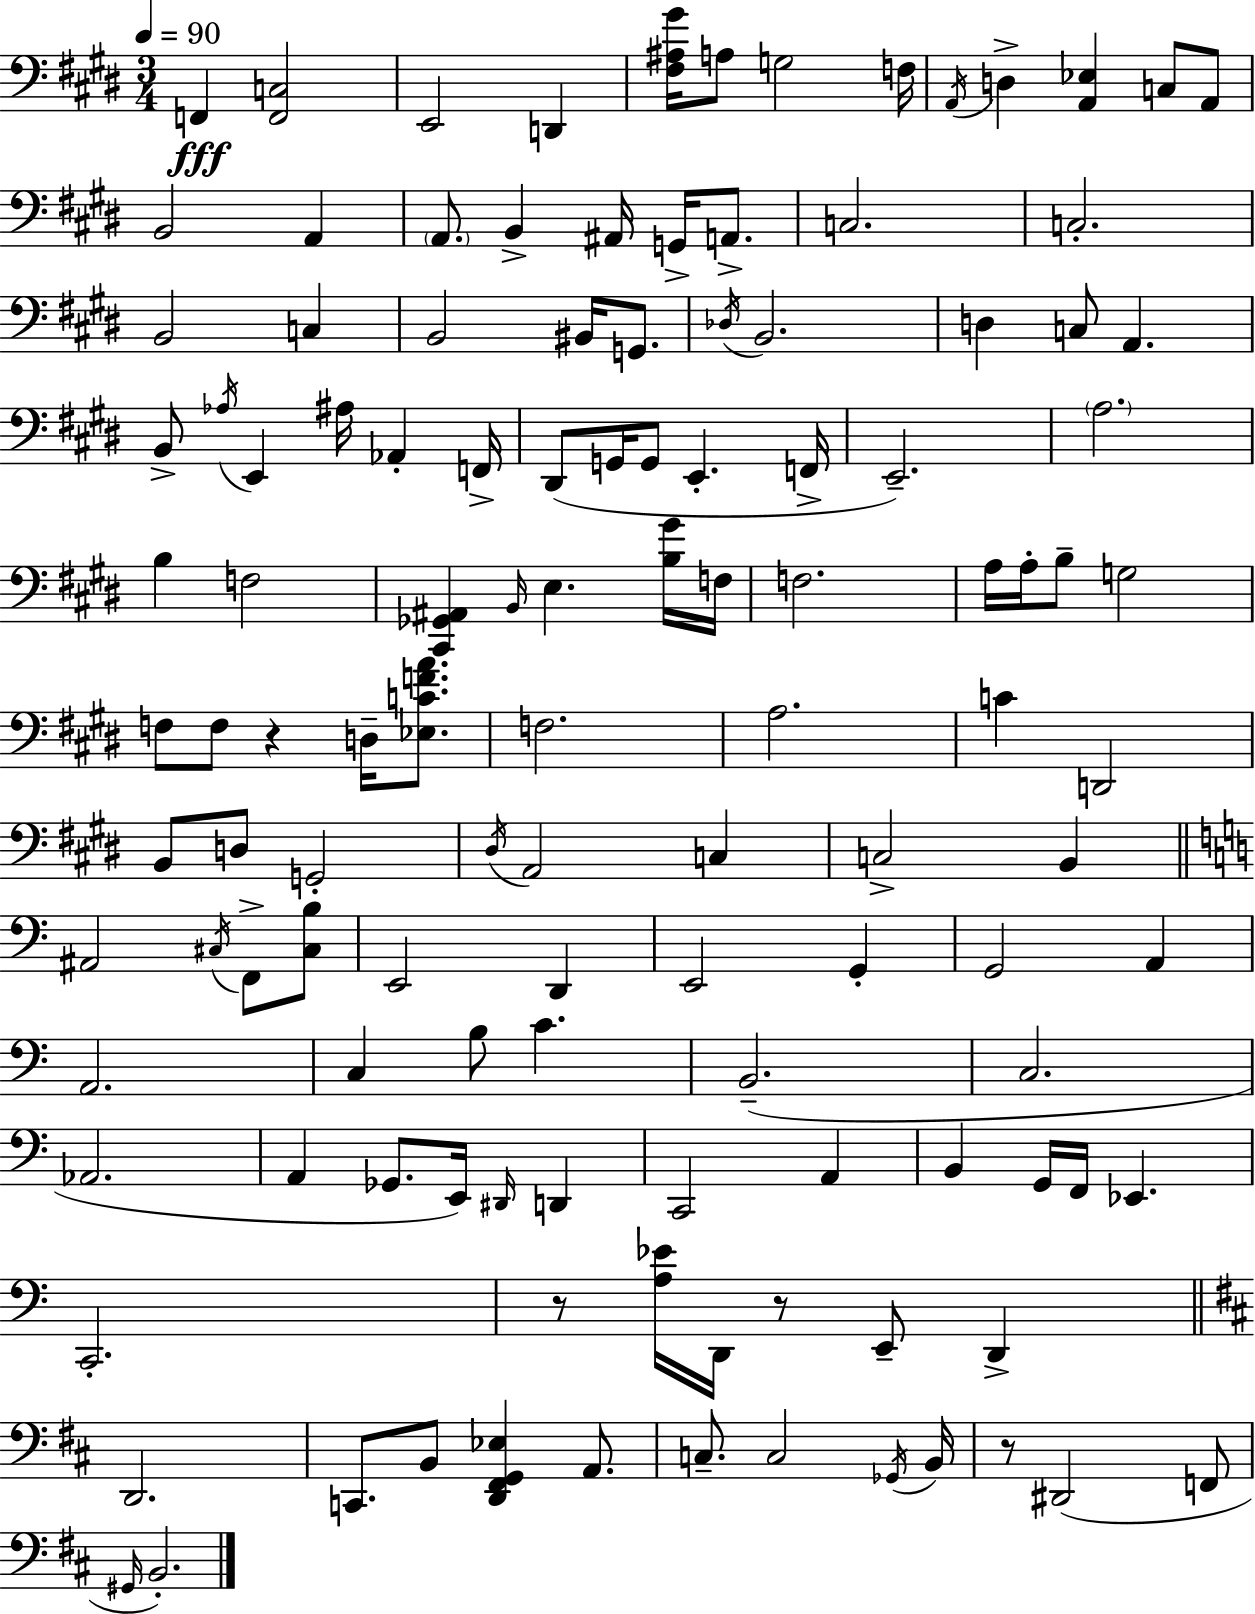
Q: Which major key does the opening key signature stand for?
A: E major